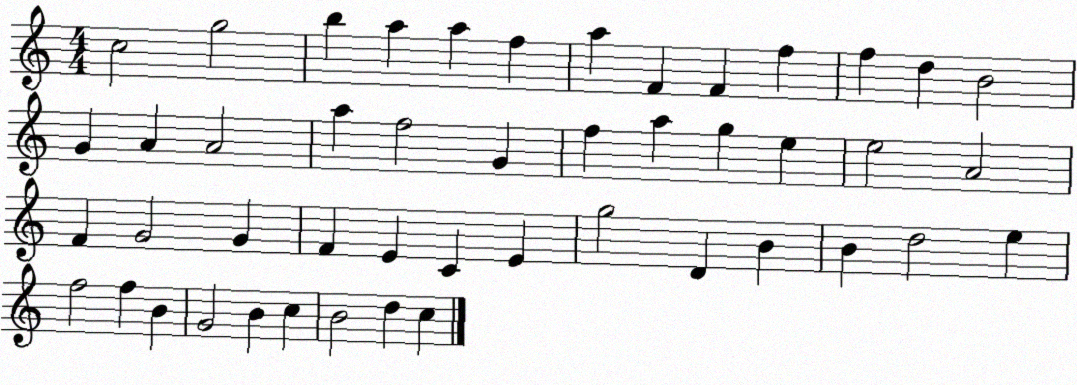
X:1
T:
M:4/4
L:1/8
K:C
c4 g4 | b2 a2 a2 f2 | a2 F2 F2 f2 | f2 d2 B4 |
G2 A2 A4 | a2 f4 G2 | f2 a2 g2 e2 | e4 A4 |
F2 G4 G2 | F2 E2 C2 E2 | g4 D2 B2 | B2 d4 e2 |
f4 f2 B2 | G4 B2 c2 | B4 d2 c2 |]